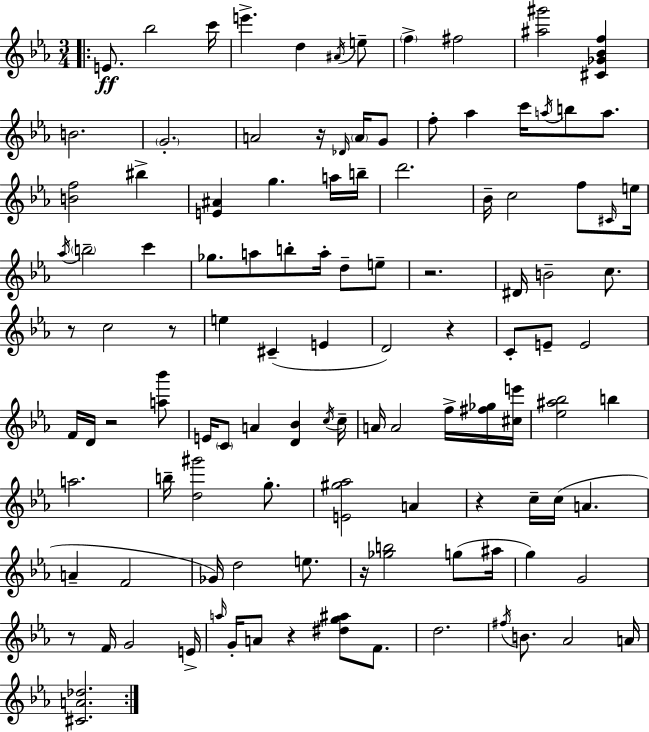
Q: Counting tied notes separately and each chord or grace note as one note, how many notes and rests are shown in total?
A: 114